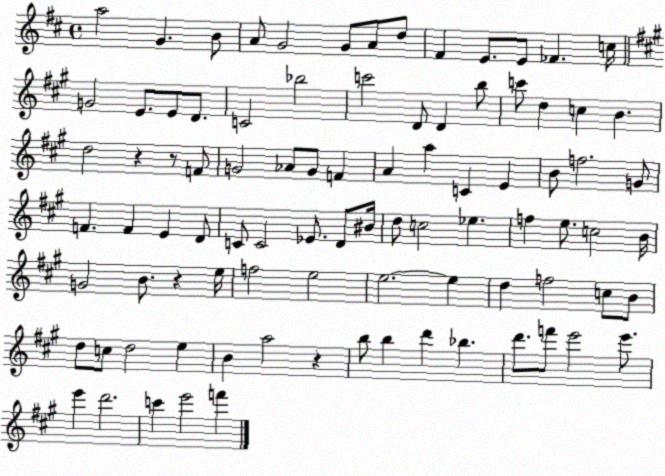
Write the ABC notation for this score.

X:1
T:
M:C
L:1/8
K:D
a4 G3 B | A G4 G A d | F2 E3/2 E _F3 =c/2 ||
K:A
=G4 E3/2 E D3/2 | =C4 _b4 | =c'4 D D2 b | =c' d2 =c2 B3 |
d4 z2 z =F | =G4 _A =G =F2 | A2 a2 =C2 E2 | B =f6 =G |
=F3 =F2 E2 D | =C =C4 _E3/2 D ^B/2 | d =c4 _e3 | =f2 e3/2 =c4 B/2 |
=G4 B3/2 z2 e/2 | =f4 e4 | e6- e2 | d2 =f4 =c B |
d =c d4 e2 | B2 a4 z2 | b b2 d'2 _b3 | d'3/2 =f' e'4 e'3/2 |
e'2 d'6 | =c'2 e'4 =f'2 |]